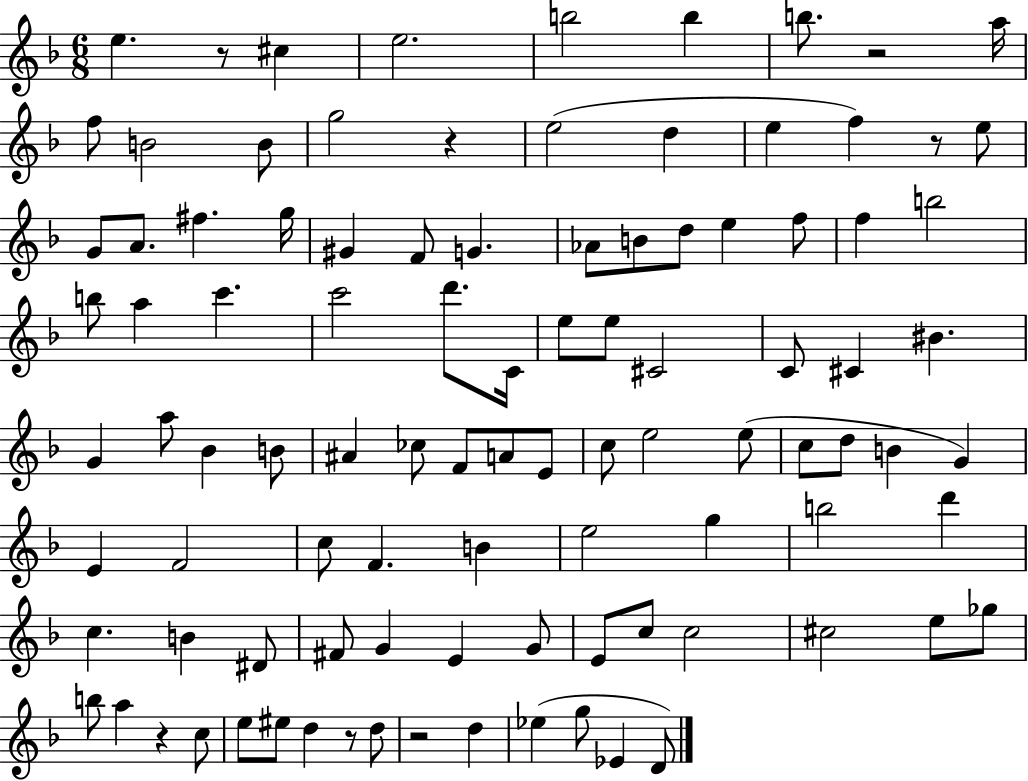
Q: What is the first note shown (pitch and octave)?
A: E5